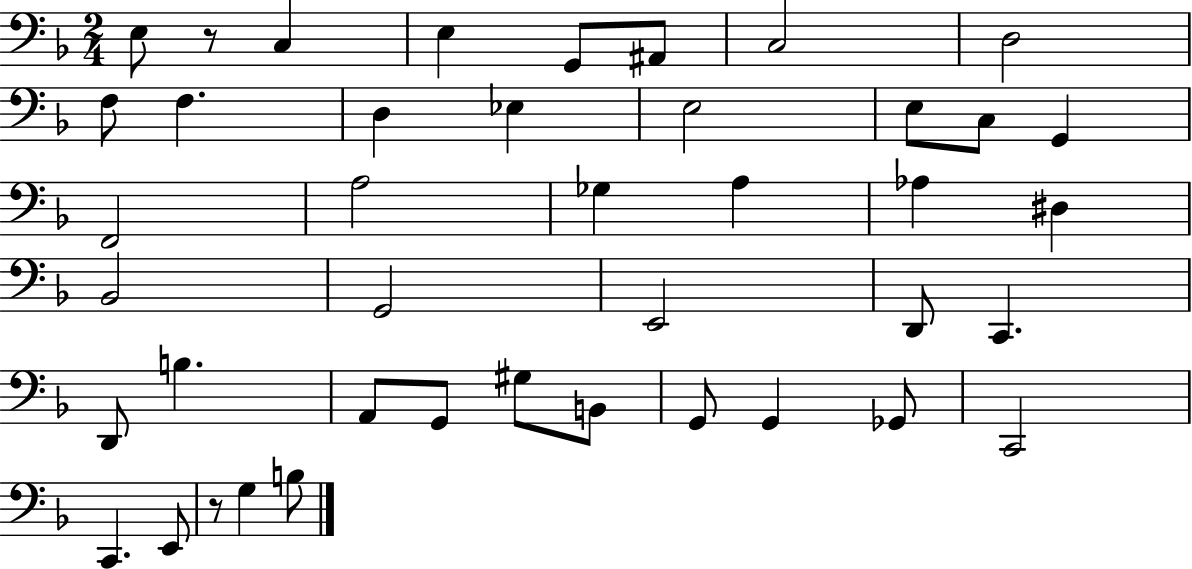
{
  \clef bass
  \numericTimeSignature
  \time 2/4
  \key f \major
  e8 r8 c4 | e4 g,8 ais,8 | c2 | d2 | \break f8 f4. | d4 ees4 | e2 | e8 c8 g,4 | \break f,2 | a2 | ges4 a4 | aes4 dis4 | \break bes,2 | g,2 | e,2 | d,8 c,4. | \break d,8 b4. | a,8 g,8 gis8 b,8 | g,8 g,4 ges,8 | c,2 | \break c,4. e,8 | r8 g4 b8 | \bar "|."
}